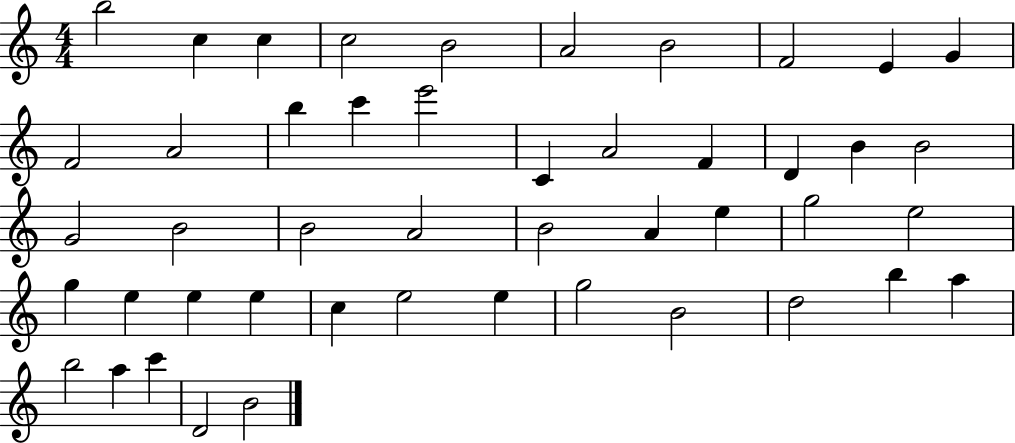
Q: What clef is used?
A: treble